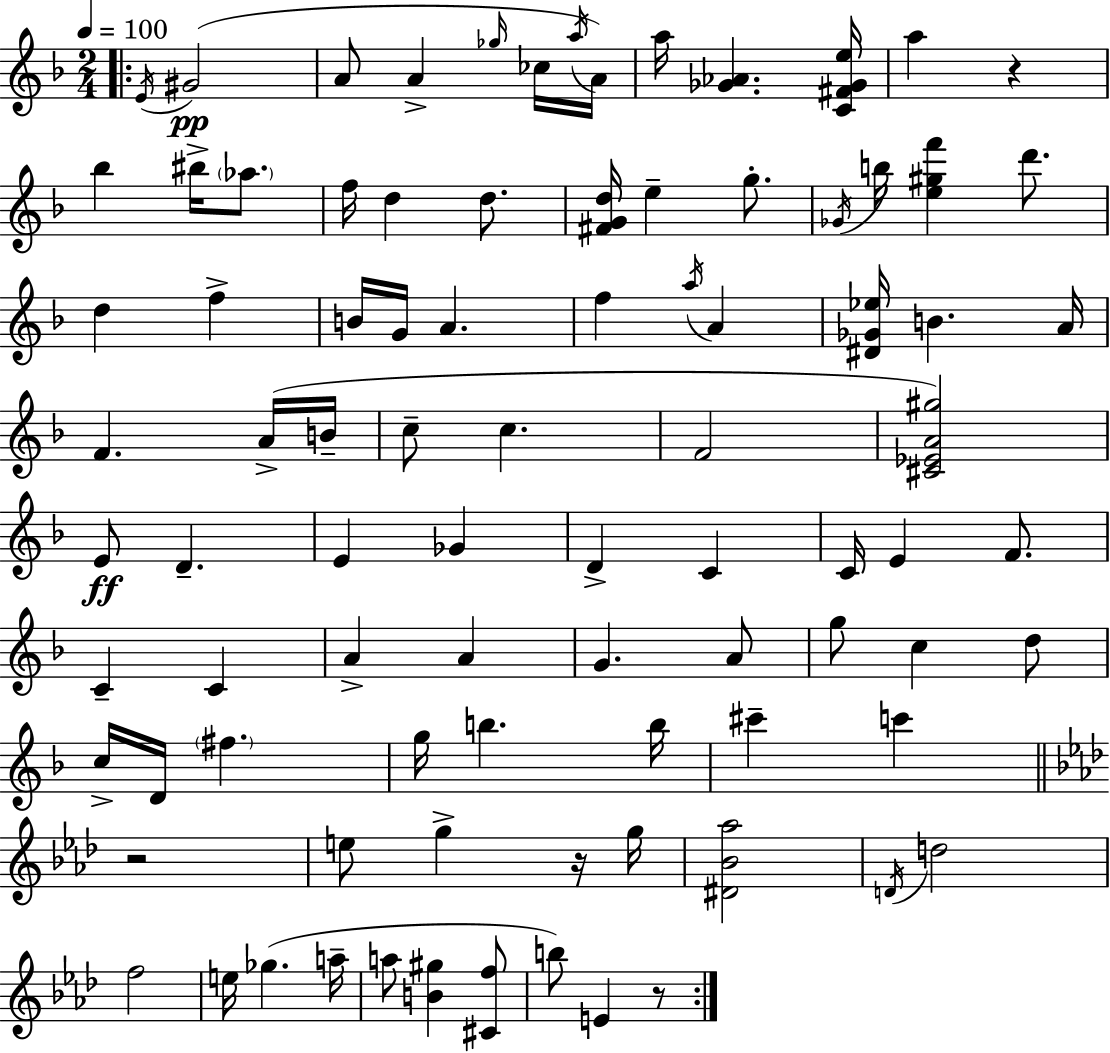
{
  \clef treble
  \numericTimeSignature
  \time 2/4
  \key f \major
  \tempo 4 = 100
  \repeat volta 2 { \bar ".|:" \acciaccatura { e'16 }\pp gis'2( | a'8 a'4-> \grace { ges''16 } ces''16 \acciaccatura { a''16 }) a'16 | a''16 <ges' aes'>4. <c' fis' ges' e''>16 | a''4 r4 | \break bes''4 bis''16-> \parenthesize aes''8. | f''16 d''4 d''8. | <fis' g' d''>16 e''4-- g''8.-. | \acciaccatura { ges'16 } b''16 <e'' gis'' f'''>4 d'''8. | \break d''4 f''4-> | b'16 g'16 a'4. | f''4 \acciaccatura { a''16 } a'4 | <dis' ges' ees''>16 b'4. a'16 | \break f'4. a'16->( b'16-- | c''8-- c''4. | f'2 | <cis' ees' a' gis''>2) | \break e'8\ff d'4.-- | e'4 ges'4 | d'4-> c'4 | c'16 e'4 f'8. | \break c'4-- c'4 | a'4-> a'4 | g'4. a'8 | g''8 c''4 d''8 | \break c''16-> d'16 \parenthesize fis''4. | g''16 b''4. b''16 | cis'''4-- c'''4 | \bar "||" \break \key f \minor r2 | e''8 g''4-> r16 g''16 | <dis' bes' aes''>2 | \acciaccatura { d'16 } d''2 | \break f''2 | e''16 ges''4.( a''16-- | a''8 <b' gis''>4 <cis' f''>8 | b''8) e'4 r8 | \break }
}